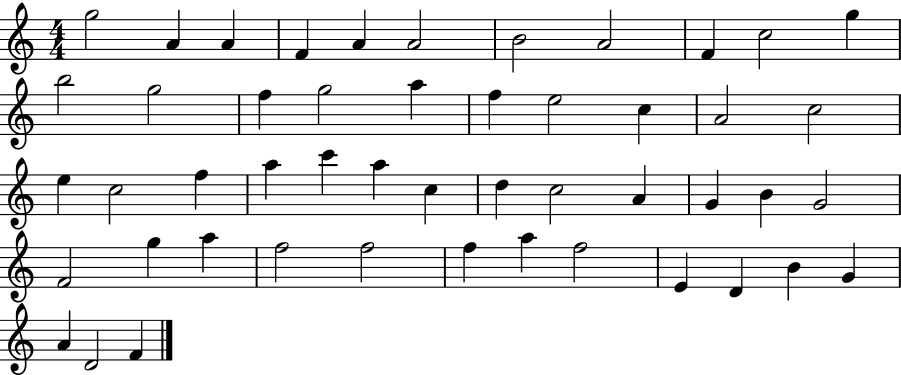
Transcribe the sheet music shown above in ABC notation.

X:1
T:
M:4/4
L:1/8
K:C
g4 A2 A2 | F2 A2 A4 | B4 A4 | F2 c4 g2 |
b4 g4 | f2 g4 a2 | f2 e4 c2 | A4 c4 |
e2 c4 f2 | a2 c'2 a2 c2 | d2 c4 A2 | G2 B2 G4 |
F4 g2 a2 | f4 f4 | f2 a2 f4 | E2 D2 B2 G2 |
A2 D4 F2 |]